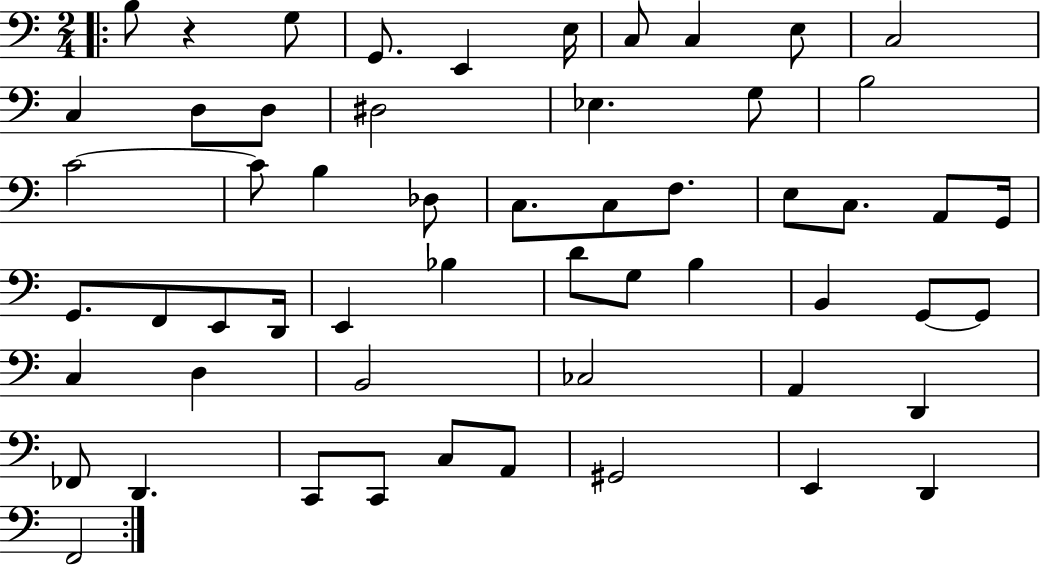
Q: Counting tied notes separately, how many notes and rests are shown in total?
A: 56